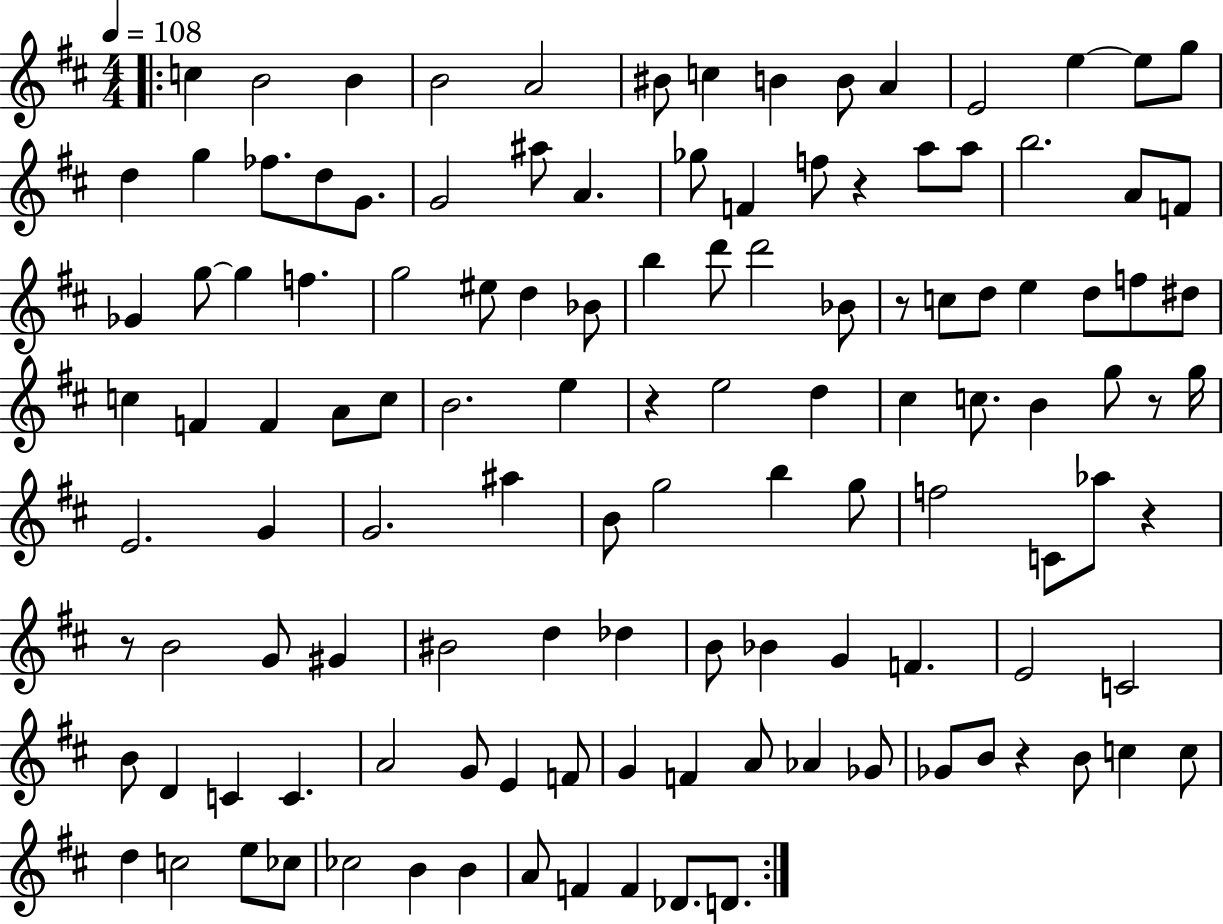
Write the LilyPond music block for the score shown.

{
  \clef treble
  \numericTimeSignature
  \time 4/4
  \key d \major
  \tempo 4 = 108
  \repeat volta 2 { \bar ".|:" c''4 b'2 b'4 | b'2 a'2 | bis'8 c''4 b'4 b'8 a'4 | e'2 e''4~ e''8 g''8 | \break d''4 g''4 fes''8. d''8 g'8. | g'2 ais''8 a'4. | ges''8 f'4 f''8 r4 a''8 a''8 | b''2. a'8 f'8 | \break ges'4 g''8~ g''4 f''4. | g''2 eis''8 d''4 bes'8 | b''4 d'''8 d'''2 bes'8 | r8 c''8 d''8 e''4 d''8 f''8 dis''8 | \break c''4 f'4 f'4 a'8 c''8 | b'2. e''4 | r4 e''2 d''4 | cis''4 c''8. b'4 g''8 r8 g''16 | \break e'2. g'4 | g'2. ais''4 | b'8 g''2 b''4 g''8 | f''2 c'8 aes''8 r4 | \break r8 b'2 g'8 gis'4 | bis'2 d''4 des''4 | b'8 bes'4 g'4 f'4. | e'2 c'2 | \break b'8 d'4 c'4 c'4. | a'2 g'8 e'4 f'8 | g'4 f'4 a'8 aes'4 ges'8 | ges'8 b'8 r4 b'8 c''4 c''8 | \break d''4 c''2 e''8 ces''8 | ces''2 b'4 b'4 | a'8 f'4 f'4 des'8. d'8. | }
}